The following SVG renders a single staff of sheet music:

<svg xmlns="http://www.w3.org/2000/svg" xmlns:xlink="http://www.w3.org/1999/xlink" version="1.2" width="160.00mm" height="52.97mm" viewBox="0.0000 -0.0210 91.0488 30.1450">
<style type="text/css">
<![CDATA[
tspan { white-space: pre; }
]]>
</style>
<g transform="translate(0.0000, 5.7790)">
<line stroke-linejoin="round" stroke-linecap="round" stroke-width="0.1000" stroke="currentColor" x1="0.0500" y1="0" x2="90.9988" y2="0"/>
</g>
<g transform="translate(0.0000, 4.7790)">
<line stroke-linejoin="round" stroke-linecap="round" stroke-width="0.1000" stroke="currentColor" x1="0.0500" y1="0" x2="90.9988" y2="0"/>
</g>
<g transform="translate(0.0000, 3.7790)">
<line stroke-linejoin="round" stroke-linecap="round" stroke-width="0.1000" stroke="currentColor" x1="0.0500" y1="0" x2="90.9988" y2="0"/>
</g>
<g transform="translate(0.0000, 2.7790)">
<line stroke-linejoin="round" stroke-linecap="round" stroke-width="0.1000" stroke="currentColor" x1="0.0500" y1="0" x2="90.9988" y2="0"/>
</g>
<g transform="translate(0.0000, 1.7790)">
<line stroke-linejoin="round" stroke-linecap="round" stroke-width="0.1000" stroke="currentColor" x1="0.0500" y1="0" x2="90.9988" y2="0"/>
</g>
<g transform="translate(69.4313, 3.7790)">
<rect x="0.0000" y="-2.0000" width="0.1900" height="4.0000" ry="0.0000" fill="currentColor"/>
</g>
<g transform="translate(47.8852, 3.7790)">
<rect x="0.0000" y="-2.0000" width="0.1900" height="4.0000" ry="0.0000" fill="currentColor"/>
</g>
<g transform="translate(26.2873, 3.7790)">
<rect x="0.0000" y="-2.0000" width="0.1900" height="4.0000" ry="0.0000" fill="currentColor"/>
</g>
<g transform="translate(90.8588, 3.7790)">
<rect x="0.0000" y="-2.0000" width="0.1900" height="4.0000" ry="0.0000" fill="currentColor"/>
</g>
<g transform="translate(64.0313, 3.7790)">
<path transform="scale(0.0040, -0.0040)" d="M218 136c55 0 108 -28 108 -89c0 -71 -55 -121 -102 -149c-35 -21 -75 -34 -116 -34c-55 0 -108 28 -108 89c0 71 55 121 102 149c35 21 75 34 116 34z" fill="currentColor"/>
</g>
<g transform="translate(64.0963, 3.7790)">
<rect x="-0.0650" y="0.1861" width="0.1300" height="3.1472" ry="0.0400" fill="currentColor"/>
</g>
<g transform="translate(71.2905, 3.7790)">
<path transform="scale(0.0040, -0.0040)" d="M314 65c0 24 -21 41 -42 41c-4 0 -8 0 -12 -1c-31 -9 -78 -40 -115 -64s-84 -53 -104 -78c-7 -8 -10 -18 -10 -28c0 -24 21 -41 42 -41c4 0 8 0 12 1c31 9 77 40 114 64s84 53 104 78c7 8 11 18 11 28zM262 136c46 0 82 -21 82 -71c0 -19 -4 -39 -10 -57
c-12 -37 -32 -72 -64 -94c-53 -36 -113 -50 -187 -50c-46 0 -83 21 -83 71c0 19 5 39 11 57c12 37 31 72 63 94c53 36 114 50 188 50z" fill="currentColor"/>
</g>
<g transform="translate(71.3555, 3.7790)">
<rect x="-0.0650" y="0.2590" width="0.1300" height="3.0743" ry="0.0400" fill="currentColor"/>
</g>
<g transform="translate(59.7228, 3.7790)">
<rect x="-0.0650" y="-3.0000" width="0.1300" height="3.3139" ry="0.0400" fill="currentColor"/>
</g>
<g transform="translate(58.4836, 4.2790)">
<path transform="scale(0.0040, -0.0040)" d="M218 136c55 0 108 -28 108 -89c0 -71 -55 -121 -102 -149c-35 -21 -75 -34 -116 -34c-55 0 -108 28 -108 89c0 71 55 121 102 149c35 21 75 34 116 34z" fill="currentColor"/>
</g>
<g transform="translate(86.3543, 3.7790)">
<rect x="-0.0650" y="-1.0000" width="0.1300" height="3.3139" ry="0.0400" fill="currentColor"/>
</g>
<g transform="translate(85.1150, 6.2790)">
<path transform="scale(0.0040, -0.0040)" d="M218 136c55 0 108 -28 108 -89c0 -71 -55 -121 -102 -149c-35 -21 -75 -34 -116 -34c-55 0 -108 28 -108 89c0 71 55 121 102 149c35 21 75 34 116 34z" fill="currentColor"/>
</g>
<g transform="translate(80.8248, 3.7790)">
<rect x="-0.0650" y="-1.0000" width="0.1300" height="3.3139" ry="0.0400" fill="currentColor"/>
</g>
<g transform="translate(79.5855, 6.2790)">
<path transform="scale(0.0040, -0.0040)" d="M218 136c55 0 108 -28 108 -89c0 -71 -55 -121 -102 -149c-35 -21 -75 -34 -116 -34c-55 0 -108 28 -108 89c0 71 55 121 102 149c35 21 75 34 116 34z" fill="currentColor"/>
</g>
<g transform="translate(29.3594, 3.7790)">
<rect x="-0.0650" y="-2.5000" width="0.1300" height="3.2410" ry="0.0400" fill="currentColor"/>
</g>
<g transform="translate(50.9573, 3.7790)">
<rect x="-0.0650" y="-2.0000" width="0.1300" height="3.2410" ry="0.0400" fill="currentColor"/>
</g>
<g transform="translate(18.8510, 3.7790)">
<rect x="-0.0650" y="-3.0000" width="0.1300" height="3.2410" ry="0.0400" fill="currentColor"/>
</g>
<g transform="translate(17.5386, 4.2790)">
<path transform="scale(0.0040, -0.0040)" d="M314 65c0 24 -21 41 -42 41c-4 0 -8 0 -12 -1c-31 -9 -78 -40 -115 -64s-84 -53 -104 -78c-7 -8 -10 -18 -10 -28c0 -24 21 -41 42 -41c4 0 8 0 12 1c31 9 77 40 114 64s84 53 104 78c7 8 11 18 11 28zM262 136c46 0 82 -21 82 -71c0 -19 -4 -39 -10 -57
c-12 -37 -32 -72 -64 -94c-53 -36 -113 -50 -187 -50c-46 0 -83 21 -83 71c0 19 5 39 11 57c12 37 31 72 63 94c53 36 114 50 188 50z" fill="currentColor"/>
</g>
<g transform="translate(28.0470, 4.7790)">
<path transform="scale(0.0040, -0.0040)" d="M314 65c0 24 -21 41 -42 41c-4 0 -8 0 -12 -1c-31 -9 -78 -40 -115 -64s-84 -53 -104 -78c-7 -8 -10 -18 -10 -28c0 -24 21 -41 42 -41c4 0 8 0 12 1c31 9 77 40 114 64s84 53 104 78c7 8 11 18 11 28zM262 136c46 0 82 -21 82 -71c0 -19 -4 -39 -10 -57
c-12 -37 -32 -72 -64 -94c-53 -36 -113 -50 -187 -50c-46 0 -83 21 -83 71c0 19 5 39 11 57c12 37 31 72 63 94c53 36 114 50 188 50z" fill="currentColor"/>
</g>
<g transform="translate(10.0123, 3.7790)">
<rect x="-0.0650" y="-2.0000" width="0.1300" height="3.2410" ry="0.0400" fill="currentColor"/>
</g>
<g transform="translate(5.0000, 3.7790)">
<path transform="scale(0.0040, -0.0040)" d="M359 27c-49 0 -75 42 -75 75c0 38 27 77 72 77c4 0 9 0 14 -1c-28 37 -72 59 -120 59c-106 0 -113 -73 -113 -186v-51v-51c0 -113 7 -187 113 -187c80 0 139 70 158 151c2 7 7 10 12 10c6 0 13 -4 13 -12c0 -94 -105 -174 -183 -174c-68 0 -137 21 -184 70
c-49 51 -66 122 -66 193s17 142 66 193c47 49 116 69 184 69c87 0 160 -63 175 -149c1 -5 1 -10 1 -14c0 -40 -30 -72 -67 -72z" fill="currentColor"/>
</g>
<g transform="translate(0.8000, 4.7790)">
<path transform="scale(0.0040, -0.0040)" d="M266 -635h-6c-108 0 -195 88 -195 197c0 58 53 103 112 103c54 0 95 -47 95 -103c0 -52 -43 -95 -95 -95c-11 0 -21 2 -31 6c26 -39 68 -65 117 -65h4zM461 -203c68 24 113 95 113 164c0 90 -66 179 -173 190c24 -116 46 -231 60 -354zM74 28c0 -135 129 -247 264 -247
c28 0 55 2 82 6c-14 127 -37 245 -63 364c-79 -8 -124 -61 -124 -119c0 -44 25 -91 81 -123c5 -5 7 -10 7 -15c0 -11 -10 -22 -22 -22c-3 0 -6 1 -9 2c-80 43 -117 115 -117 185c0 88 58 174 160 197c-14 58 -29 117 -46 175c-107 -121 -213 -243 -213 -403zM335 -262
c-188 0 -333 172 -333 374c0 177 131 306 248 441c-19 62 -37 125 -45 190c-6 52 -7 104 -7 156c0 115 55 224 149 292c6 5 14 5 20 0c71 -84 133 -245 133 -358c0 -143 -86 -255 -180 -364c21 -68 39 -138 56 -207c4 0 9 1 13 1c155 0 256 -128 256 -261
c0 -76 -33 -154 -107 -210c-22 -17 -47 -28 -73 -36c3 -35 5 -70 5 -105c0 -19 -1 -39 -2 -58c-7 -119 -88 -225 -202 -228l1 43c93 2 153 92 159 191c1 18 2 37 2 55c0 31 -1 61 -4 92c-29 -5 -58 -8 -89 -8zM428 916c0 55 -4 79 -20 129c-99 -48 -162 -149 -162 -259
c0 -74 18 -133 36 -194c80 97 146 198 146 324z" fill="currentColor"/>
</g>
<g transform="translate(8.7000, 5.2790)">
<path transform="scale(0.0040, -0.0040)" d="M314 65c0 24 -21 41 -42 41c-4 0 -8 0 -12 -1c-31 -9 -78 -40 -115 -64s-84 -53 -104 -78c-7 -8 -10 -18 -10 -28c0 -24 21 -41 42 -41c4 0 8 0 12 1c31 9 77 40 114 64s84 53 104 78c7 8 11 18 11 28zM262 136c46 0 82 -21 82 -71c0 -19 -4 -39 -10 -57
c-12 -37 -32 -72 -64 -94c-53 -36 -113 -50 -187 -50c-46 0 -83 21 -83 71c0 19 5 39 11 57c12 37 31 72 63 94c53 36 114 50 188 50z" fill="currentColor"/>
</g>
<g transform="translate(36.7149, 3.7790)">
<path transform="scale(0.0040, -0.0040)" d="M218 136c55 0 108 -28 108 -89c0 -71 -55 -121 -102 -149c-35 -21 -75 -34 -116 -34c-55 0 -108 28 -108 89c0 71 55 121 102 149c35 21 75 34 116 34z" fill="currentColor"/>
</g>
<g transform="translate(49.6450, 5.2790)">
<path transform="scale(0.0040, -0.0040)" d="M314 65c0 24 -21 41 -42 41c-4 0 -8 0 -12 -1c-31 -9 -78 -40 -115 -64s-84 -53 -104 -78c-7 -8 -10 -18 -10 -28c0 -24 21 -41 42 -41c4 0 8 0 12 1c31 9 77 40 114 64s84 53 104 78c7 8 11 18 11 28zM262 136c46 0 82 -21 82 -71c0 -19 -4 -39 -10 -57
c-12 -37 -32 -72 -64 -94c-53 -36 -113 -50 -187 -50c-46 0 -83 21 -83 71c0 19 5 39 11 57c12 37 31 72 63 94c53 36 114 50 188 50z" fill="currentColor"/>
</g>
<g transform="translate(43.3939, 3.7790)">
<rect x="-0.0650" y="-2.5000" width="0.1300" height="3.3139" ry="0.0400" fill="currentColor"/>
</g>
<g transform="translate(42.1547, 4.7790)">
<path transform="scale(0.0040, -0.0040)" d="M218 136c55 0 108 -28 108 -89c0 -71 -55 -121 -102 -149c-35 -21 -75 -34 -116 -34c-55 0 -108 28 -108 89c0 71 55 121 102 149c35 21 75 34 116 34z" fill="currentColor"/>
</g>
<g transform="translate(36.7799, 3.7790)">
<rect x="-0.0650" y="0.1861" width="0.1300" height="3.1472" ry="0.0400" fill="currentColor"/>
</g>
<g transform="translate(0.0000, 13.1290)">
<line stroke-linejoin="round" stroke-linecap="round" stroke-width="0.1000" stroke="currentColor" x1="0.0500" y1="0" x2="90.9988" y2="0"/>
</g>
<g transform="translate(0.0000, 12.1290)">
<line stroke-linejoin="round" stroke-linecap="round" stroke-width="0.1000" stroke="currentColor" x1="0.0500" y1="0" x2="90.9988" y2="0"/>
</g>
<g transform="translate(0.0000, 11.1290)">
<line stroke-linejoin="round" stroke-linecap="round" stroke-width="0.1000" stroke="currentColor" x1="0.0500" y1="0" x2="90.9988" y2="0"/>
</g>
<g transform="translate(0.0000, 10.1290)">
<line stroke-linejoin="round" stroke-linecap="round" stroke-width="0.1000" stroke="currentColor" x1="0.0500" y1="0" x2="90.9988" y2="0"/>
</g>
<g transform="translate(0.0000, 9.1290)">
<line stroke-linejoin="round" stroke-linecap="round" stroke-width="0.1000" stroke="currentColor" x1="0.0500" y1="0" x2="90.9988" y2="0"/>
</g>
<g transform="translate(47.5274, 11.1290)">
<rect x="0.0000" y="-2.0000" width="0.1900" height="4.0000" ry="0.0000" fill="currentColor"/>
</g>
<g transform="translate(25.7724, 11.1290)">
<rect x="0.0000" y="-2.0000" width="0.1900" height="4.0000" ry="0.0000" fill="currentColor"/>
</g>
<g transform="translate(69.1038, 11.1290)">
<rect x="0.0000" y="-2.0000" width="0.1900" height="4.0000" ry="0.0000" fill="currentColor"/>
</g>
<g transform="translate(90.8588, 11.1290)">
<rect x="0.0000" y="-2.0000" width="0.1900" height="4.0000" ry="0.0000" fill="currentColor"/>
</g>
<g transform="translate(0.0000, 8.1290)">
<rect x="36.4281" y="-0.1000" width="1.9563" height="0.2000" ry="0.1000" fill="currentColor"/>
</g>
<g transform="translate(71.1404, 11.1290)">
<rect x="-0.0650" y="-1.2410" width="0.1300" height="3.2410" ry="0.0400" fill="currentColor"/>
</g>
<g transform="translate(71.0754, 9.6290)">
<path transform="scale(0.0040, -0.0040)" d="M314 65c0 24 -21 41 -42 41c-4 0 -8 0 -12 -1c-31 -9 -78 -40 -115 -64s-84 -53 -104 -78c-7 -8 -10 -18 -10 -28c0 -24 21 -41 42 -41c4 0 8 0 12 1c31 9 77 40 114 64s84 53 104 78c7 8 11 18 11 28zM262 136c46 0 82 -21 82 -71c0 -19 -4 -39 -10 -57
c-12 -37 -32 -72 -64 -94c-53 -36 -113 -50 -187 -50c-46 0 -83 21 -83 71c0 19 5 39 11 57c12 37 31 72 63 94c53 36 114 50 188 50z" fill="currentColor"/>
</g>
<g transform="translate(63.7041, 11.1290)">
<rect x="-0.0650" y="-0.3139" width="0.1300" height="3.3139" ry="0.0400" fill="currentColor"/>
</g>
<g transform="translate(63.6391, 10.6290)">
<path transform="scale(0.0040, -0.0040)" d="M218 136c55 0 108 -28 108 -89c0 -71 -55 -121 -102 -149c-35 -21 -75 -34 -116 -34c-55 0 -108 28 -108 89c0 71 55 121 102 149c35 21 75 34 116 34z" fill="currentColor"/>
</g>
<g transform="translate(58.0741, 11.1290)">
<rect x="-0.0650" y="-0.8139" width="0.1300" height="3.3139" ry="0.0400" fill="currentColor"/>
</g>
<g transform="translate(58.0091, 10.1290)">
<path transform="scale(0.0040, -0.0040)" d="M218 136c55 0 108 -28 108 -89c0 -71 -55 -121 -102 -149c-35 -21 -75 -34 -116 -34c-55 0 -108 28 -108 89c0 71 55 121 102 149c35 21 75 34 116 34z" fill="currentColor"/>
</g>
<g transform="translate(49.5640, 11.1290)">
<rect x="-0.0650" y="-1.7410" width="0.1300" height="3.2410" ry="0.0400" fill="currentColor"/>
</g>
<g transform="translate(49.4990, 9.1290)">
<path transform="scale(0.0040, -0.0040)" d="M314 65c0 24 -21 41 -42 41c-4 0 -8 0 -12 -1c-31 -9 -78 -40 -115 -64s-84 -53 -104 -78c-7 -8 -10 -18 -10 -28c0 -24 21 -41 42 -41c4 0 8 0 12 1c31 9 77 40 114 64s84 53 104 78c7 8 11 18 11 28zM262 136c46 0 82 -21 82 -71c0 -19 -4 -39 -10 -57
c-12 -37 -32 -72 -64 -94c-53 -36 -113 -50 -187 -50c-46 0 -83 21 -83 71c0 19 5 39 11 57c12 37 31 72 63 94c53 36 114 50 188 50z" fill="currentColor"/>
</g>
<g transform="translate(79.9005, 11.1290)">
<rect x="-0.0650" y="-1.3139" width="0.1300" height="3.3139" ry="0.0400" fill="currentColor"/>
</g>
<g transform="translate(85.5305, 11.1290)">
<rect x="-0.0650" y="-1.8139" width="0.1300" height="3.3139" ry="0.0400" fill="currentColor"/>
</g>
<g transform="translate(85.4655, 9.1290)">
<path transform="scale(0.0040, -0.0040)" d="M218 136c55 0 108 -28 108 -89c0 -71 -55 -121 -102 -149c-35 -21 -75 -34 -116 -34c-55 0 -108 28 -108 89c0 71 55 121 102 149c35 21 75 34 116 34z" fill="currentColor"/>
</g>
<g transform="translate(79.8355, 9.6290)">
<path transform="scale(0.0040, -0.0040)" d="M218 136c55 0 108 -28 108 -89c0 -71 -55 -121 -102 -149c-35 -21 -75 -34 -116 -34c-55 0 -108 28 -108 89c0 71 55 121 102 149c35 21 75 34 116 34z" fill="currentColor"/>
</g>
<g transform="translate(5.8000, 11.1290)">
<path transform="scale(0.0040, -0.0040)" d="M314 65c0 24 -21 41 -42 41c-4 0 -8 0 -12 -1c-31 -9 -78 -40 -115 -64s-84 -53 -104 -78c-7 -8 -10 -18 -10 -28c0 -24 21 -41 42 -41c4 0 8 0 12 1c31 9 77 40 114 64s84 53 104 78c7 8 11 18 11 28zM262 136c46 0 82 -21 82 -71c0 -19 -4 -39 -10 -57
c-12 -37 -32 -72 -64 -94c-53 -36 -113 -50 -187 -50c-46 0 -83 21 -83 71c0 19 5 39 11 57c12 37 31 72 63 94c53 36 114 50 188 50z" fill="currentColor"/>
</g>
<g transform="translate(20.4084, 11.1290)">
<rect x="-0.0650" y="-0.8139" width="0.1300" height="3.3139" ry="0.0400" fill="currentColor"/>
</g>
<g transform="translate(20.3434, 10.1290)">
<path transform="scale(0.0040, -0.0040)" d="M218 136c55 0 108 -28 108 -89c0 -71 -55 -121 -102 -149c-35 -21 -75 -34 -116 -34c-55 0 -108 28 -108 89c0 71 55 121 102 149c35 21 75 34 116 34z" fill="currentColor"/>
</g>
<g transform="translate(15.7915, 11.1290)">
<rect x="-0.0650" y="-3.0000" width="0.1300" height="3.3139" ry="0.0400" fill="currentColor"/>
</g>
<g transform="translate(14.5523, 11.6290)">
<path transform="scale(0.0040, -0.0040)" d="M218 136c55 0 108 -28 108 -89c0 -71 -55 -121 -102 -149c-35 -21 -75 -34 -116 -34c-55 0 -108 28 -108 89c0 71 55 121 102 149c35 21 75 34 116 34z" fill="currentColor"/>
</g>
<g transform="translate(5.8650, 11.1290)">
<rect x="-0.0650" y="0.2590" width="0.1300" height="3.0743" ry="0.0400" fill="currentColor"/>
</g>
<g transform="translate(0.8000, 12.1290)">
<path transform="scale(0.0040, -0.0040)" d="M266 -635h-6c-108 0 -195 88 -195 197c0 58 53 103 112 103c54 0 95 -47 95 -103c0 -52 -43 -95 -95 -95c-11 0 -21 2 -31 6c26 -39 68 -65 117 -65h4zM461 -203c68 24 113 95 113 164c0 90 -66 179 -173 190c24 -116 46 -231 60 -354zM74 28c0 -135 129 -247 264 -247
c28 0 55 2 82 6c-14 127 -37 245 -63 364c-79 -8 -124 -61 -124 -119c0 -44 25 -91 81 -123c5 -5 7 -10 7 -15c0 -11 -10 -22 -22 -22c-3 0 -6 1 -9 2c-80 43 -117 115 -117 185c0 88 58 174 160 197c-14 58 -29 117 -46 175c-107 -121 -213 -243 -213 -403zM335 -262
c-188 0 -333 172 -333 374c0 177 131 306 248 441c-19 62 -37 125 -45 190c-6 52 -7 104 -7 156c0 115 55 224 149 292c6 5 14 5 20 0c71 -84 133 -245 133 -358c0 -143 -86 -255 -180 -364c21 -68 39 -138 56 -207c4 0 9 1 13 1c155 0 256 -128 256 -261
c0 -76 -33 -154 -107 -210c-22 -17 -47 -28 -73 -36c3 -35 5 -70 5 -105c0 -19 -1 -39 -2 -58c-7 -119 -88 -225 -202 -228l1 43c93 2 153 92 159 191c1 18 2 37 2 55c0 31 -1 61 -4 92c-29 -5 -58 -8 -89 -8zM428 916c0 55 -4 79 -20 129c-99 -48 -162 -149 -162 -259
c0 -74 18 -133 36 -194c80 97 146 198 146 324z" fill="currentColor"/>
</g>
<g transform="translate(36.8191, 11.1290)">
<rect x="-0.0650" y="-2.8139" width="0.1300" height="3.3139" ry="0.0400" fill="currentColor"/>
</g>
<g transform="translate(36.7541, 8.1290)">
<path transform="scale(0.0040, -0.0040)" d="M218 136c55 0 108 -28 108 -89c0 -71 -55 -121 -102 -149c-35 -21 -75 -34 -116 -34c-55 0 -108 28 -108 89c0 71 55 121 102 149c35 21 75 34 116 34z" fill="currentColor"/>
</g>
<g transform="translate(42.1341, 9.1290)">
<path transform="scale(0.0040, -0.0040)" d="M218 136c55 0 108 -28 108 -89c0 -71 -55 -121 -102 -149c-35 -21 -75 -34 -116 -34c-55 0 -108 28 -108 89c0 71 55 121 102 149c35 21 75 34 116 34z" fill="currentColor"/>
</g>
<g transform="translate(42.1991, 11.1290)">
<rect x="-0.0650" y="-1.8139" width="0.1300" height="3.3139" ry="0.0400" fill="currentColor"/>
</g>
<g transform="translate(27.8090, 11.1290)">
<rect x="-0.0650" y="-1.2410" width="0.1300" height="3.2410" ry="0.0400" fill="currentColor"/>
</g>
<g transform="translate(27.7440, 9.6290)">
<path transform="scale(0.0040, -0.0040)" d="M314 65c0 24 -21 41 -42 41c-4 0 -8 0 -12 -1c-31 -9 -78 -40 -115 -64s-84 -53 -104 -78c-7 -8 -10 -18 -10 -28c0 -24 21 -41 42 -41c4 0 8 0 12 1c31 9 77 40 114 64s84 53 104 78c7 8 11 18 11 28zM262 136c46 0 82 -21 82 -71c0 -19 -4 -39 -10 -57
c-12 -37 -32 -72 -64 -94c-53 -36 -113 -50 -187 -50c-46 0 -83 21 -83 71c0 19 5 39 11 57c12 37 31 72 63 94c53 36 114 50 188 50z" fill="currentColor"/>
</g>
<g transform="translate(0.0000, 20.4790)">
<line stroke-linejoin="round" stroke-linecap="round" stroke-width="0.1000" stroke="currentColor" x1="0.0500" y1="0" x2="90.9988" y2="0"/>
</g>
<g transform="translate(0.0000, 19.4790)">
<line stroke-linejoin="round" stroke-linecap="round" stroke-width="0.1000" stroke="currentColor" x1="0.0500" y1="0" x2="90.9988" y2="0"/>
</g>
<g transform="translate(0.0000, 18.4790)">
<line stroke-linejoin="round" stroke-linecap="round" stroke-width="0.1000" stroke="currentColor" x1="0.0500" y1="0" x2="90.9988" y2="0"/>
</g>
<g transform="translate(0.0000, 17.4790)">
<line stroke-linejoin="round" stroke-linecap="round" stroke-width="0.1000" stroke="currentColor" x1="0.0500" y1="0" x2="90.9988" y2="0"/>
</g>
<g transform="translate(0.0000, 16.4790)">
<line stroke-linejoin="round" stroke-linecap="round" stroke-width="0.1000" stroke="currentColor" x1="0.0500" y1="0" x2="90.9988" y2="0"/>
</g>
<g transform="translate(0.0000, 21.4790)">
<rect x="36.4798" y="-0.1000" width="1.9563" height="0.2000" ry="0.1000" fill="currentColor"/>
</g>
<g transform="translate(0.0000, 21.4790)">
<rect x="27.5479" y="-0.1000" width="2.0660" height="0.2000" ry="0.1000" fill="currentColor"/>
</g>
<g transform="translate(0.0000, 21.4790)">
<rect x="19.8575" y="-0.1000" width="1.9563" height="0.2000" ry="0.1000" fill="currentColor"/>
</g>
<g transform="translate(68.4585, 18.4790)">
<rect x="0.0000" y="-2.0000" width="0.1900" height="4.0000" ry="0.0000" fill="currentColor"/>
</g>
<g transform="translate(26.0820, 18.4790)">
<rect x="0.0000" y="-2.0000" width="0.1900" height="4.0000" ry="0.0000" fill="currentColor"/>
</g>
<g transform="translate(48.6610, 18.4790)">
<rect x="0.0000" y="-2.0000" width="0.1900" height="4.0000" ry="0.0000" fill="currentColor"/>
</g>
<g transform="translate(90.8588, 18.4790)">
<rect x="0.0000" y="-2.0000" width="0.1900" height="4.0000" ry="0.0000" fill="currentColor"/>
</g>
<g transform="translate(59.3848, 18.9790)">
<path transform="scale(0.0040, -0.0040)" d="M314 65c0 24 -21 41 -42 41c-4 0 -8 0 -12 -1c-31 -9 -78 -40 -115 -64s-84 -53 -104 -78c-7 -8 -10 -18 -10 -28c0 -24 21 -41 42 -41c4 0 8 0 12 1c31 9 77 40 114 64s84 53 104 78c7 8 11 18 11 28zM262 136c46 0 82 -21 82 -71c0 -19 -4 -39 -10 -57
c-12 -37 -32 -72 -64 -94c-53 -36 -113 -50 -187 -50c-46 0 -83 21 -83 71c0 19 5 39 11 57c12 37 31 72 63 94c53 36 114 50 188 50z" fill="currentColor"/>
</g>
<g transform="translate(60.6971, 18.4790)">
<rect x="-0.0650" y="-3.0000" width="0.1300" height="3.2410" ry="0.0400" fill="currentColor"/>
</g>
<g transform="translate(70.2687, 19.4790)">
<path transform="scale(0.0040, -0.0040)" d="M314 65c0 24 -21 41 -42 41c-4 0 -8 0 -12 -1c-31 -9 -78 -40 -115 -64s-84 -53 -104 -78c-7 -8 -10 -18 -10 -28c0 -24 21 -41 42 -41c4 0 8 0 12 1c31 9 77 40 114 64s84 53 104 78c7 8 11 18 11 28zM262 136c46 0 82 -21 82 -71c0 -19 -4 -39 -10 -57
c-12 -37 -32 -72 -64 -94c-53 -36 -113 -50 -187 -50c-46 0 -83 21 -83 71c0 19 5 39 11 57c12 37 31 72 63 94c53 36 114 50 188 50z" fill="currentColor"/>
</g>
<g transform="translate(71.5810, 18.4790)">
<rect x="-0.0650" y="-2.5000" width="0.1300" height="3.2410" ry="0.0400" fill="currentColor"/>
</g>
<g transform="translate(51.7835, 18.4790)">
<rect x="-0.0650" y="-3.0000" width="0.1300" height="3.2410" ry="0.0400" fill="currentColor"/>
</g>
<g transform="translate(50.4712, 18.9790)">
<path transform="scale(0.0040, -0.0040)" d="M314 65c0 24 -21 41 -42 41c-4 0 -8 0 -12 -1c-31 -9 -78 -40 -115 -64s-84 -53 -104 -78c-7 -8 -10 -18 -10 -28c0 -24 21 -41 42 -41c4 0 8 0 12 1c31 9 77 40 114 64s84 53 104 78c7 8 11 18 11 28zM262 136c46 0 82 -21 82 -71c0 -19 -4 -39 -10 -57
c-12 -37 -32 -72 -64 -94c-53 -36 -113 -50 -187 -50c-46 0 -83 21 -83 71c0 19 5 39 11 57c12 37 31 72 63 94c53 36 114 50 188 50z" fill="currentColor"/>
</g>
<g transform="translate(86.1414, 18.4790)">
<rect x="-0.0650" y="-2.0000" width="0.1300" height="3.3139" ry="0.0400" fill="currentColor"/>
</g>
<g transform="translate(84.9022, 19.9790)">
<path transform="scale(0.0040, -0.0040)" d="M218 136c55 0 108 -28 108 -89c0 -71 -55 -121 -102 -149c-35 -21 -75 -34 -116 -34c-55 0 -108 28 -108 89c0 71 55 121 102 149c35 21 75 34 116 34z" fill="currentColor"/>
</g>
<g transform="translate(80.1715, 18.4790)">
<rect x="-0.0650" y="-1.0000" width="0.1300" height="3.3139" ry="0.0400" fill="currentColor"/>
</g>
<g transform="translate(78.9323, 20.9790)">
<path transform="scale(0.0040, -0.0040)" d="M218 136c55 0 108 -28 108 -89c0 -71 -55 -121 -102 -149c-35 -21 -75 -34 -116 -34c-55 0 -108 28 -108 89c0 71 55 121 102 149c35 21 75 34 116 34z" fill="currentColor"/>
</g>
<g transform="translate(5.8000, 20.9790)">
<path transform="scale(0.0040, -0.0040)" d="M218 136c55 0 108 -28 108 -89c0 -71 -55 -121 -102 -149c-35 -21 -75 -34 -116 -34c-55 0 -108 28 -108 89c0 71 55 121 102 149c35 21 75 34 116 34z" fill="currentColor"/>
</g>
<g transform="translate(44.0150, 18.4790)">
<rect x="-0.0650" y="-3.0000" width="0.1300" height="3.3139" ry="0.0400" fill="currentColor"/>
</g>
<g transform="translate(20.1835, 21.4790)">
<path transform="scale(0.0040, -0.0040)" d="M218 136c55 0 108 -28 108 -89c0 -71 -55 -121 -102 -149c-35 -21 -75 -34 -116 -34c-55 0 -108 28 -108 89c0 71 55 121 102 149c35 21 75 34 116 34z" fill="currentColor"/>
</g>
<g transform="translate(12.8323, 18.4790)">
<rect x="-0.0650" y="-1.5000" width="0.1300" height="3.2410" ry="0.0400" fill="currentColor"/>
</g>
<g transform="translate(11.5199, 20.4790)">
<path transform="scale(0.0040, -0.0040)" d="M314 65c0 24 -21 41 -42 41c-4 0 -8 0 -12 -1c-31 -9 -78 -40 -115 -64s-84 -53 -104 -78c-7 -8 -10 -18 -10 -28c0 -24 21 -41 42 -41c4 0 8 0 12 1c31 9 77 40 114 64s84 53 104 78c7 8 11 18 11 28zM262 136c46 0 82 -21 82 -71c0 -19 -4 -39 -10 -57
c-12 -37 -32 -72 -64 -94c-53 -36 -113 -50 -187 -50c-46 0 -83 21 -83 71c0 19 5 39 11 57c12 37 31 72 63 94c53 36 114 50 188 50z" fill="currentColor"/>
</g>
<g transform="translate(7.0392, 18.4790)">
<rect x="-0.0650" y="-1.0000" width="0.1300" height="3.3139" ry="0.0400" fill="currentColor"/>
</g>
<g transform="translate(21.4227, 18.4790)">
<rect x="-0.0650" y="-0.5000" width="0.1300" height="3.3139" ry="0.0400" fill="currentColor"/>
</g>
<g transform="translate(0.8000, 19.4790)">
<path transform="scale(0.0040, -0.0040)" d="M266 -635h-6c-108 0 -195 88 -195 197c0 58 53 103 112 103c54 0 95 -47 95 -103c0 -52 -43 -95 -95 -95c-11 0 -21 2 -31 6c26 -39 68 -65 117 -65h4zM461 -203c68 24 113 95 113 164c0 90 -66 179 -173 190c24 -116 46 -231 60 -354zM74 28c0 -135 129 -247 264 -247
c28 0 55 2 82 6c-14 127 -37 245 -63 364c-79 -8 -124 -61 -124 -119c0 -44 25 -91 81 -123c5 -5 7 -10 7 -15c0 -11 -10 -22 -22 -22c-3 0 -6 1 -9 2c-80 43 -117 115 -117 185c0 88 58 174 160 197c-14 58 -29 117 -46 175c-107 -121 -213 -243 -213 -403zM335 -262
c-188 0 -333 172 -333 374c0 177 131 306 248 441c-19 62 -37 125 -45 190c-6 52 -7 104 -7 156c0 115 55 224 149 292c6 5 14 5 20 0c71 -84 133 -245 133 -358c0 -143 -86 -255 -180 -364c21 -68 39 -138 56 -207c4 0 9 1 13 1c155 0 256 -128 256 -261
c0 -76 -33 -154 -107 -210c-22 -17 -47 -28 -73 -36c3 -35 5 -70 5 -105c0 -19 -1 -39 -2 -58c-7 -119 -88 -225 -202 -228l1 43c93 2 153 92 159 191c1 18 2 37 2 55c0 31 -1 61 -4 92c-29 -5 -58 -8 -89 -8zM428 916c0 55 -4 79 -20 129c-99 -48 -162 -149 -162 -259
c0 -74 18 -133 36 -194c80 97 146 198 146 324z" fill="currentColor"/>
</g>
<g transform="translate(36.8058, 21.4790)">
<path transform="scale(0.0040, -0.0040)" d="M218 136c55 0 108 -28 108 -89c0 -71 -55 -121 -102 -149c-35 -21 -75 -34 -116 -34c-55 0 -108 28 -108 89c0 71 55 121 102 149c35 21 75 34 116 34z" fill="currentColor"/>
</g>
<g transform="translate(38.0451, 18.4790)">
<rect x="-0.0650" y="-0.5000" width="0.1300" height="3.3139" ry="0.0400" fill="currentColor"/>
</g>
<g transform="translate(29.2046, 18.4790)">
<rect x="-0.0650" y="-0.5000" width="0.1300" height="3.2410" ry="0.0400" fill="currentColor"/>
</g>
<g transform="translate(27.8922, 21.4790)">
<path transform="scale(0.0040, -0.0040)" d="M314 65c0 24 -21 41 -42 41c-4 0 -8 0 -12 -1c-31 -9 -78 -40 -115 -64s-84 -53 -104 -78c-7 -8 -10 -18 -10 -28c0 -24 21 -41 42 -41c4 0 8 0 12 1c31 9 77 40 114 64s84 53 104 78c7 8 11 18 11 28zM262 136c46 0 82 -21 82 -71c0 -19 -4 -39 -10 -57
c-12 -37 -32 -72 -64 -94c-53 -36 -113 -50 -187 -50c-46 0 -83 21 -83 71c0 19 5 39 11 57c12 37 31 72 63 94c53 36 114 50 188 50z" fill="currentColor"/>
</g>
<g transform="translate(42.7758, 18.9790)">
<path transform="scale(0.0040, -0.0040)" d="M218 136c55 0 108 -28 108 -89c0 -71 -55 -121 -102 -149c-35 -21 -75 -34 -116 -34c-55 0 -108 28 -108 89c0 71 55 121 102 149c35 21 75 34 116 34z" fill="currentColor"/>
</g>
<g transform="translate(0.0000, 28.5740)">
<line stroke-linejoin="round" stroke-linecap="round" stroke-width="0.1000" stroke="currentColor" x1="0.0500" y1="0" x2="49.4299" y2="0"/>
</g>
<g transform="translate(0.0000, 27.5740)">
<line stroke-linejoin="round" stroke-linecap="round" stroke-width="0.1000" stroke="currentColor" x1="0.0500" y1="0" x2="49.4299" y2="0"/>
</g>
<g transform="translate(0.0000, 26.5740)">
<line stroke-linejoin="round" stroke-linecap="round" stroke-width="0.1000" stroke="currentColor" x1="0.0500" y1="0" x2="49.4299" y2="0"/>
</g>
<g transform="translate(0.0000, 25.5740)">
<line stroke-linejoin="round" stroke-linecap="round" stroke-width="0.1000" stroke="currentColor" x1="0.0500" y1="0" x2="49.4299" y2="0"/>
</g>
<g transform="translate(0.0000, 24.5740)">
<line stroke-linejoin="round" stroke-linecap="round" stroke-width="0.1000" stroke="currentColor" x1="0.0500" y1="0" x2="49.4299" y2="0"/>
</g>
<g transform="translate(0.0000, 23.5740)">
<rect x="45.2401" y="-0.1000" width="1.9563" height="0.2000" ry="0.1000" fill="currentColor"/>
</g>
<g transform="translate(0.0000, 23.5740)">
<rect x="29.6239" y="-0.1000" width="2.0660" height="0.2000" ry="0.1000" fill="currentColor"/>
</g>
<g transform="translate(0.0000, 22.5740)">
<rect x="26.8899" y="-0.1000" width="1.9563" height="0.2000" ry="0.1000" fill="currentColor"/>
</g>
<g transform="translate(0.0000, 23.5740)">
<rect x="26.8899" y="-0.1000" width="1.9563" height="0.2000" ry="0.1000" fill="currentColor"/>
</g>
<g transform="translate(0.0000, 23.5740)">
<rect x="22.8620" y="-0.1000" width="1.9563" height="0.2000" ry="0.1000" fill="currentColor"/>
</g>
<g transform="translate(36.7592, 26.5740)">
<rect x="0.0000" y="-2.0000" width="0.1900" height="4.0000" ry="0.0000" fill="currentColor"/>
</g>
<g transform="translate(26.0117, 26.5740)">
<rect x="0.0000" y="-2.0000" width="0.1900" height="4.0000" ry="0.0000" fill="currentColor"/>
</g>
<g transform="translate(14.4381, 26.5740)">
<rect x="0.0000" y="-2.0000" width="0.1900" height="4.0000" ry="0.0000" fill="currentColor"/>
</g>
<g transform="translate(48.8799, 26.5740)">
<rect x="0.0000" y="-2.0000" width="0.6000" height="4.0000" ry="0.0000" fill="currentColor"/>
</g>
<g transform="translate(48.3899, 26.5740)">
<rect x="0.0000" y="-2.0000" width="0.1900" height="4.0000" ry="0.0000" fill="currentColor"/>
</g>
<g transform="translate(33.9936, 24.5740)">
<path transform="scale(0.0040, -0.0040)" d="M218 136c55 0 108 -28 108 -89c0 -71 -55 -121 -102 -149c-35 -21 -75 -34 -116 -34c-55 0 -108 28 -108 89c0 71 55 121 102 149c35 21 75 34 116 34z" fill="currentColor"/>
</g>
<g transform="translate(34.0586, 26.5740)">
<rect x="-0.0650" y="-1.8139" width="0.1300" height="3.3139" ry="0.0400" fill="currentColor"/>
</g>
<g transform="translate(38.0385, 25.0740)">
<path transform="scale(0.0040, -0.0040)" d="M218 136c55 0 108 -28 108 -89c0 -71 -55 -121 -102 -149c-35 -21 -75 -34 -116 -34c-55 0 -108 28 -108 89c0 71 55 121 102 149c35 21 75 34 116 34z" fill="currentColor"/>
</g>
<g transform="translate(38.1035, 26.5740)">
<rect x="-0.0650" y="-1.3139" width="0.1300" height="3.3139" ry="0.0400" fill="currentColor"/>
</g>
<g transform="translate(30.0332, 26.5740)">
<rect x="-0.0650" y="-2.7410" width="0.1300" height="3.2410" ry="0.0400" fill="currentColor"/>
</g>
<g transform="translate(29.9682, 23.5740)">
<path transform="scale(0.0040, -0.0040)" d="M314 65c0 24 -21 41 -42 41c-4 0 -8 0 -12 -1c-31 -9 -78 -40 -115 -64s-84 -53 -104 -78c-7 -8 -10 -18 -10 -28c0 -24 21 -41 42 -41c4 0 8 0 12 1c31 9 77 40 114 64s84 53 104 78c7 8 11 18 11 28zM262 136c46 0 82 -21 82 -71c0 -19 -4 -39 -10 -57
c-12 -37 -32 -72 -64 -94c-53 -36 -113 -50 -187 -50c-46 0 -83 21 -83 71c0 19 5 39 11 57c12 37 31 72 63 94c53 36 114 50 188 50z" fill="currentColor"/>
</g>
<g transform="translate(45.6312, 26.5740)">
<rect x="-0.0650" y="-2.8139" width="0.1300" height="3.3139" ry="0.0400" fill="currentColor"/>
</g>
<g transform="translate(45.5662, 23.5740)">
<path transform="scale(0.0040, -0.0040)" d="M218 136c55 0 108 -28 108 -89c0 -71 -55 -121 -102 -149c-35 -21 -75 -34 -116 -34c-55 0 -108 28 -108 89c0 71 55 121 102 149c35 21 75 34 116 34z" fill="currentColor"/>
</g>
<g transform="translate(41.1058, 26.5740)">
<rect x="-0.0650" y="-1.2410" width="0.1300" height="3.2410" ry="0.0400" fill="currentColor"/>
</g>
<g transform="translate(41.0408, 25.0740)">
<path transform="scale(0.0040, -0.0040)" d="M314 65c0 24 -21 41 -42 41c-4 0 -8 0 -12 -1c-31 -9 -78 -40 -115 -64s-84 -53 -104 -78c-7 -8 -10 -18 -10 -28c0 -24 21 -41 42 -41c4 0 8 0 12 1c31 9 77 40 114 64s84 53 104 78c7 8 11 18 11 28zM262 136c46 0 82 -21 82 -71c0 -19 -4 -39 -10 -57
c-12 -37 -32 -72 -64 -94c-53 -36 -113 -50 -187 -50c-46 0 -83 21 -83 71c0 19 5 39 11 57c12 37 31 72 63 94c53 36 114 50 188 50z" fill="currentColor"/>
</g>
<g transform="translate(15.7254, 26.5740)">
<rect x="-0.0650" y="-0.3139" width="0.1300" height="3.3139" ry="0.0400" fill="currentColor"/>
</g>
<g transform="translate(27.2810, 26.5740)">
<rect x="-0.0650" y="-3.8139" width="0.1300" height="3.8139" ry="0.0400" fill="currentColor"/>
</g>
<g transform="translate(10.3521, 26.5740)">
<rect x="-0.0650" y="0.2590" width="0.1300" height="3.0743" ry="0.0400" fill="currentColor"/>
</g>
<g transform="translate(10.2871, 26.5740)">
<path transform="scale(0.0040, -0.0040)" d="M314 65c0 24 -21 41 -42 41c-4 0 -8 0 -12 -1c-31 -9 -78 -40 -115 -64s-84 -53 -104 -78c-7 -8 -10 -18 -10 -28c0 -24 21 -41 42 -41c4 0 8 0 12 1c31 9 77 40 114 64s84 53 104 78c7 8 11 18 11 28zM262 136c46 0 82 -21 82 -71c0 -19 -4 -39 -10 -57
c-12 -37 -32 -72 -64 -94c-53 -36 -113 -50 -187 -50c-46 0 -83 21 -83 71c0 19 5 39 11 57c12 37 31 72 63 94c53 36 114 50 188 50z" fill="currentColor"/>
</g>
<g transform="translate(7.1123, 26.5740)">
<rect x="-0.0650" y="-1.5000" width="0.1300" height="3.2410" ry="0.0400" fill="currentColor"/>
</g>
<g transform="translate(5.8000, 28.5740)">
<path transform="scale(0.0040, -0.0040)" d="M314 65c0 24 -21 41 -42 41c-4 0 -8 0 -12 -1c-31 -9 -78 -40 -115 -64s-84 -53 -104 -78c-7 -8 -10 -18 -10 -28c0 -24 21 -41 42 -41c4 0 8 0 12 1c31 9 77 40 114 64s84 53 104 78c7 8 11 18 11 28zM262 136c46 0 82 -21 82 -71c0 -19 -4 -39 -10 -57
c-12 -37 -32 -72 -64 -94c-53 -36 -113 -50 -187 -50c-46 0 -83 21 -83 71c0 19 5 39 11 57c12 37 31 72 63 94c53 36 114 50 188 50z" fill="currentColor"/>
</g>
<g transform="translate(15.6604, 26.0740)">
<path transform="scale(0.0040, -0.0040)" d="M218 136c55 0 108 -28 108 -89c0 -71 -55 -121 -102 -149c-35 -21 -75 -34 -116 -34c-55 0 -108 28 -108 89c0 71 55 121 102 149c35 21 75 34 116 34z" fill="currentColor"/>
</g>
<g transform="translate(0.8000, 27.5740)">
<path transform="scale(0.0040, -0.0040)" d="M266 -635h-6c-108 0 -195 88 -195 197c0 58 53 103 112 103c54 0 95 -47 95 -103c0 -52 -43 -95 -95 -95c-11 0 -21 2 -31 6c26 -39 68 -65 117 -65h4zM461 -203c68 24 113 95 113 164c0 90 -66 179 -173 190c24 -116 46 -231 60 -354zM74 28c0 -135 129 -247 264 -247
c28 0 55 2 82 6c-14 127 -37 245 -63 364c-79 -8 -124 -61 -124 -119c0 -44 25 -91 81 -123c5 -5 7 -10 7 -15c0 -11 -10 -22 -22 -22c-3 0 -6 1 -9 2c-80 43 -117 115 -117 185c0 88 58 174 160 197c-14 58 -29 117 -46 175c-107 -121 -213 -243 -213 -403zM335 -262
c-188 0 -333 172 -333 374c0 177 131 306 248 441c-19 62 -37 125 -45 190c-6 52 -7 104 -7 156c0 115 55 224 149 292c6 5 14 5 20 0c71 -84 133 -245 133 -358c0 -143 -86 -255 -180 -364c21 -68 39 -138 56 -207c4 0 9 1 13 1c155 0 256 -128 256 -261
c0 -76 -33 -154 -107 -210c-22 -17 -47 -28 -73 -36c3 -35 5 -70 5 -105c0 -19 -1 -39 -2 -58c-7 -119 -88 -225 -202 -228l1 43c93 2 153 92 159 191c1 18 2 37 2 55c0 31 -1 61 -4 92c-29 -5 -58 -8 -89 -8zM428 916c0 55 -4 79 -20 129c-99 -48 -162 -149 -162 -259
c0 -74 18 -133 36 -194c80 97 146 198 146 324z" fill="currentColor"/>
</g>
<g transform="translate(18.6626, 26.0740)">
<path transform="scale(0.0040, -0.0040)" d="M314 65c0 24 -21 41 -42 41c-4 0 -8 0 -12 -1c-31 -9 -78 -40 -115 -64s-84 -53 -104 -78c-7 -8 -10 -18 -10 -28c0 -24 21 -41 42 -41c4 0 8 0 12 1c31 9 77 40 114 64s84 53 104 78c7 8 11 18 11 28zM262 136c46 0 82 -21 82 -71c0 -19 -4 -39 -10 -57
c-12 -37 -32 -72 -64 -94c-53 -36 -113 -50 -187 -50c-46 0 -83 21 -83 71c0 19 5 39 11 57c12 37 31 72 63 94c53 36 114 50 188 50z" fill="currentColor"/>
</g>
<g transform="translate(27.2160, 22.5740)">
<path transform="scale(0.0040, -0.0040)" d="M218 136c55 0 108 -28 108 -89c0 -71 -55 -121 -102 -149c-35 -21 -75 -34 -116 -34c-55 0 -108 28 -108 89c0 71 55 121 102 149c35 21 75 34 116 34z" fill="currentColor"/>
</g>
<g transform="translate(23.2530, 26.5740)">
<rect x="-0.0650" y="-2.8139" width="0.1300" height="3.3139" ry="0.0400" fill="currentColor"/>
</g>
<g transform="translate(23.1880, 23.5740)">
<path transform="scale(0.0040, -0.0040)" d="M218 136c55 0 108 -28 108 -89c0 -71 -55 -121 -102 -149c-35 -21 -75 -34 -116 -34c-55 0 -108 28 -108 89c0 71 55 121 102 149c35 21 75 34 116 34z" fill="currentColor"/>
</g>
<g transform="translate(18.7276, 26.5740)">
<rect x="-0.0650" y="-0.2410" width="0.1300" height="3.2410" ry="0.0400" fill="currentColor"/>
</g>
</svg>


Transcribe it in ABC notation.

X:1
T:
M:C
L:1/8
K:C
F4 A4 | G4 B2 G2 | F4 A2 B2 | B4 D2 D2 |
B4 A2 d2 | e4 a2 f2 | f4 d2 c2 | e4 e2 f2 |
D2 E4 C2 | C4 C2 A2 | A4 A4 | G4 D2 F2 |
E4 B4 | c2 c4 a2 | c'2 a4 f2 | e2 e4 a2 |]